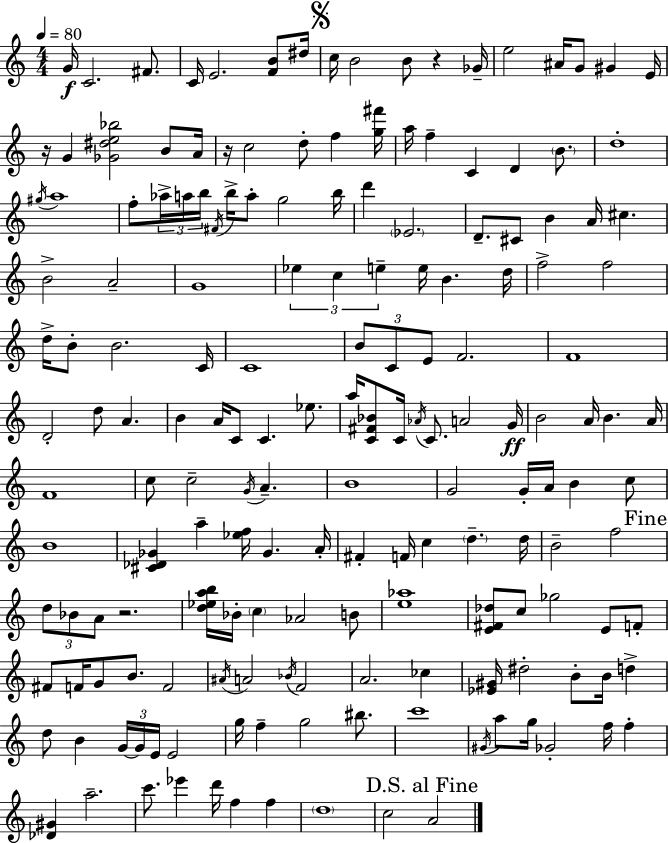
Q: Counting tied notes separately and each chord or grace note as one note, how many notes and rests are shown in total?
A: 173